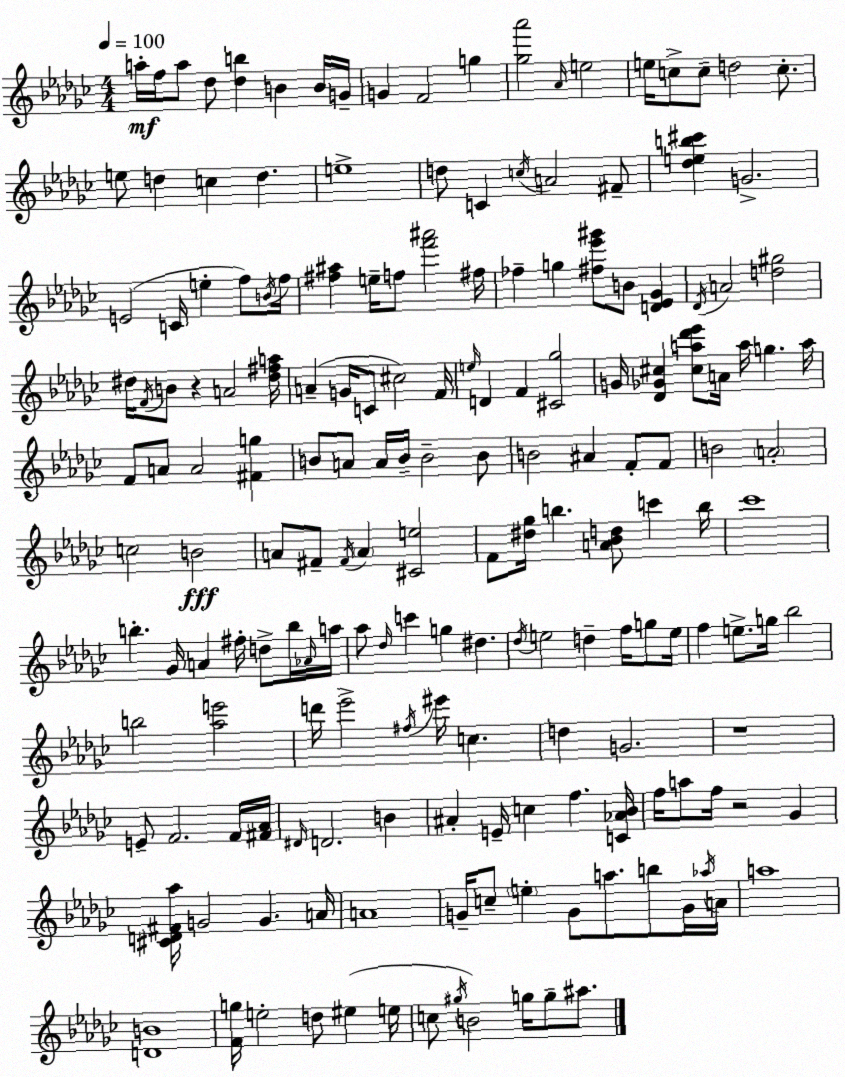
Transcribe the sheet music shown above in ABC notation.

X:1
T:
M:4/4
L:1/8
Q:1/4=100
K:Ebm
!mf!.=a/2 f/2 =a d [d=b]2 =B2 =B/2 !tenuto!=G/2 | =G2 F4 =g2 | [ga']4 {A/2} =e4 | =e/2 !accent!=c !tenuto!=c =d4 .=c3/2 |
=e =d2 =c2 =d3 | !accent!=e8 | =d =C2 {/=c/2} =A4 !tenuto!^F | [d=e=b^c']2 !accent!=G6 |
(=E4 =C/2 .=e2 f) {/=B/2} f/2 | [^f^a]2 !tenuto!=e/2 =f [=f'^a']4 ^f/2 | !tenuto!_f2 =g2 [^fe'^g'] =B [=DE_G]2 | {/D/2} =A4 [=d^g]4 |
^d/2 {/F/2} =B z2 =A4 [^d^f=a]/2 | (!tenuto!=A2 =G/2 =C ^c4) F/2 | {=e/2} =D2 F2 [^Cg]4 | =G/2 [D_G^c]2 [^c=ad'e'] =A/2 =a/2 =g3 =a/2 |
F =A =A4 [^F=g]2 | =B =A =A/2 !tenuto!=B/2 !tenuto!=B4 =B | =B4 ^A2 .F F | =B4 .=A4 |
=c4 !fff!=B4 | =A !tenuto!^F {/^F/2} =A2 [^C=e]4 | F [^dg]/2 =b3 [=A_B=d] =c'2 =b/2 | c'8 |
.=b3 G/2 =A2 .^f/2 !accent!=d =b/2 {_A/2} =a/2 | a {d/2} =c'2 =g2 ^d3 | {/d/2} =e4 !tenuto!=d2 f/2 =g =e/2 | f2 !accent!=e3/2 =g/2 b4 |
=b4 [a=e']4 | =d'/2 !accent!e'4 {/^f/2} ^e'/2 =c3 | =d2 =G6 | z8 |
!tenuto!=E F6 F/2 [^FA]/2 | {^D/2} =D6 =B2 | .^A2 !tenuto!=E/2 =c2 f3 [=C_AB]/2 | f/2 =a f/2 z4 G2 |
[^C=D^Fa]/2 =G4 =G3 =A/2 | =A8 | !tenuto!=G/2 !tenuto!=c .=e2 =G =a3/2 =b =G/2 {/_a/2} =A/2 | =a8 |
[=D=B]8 | [F=g]/2 .=e4 =d (^e2 =e/2 | =c {/^g/2} =B4) =g/2 !tenuto!=g ^a3/2 |]